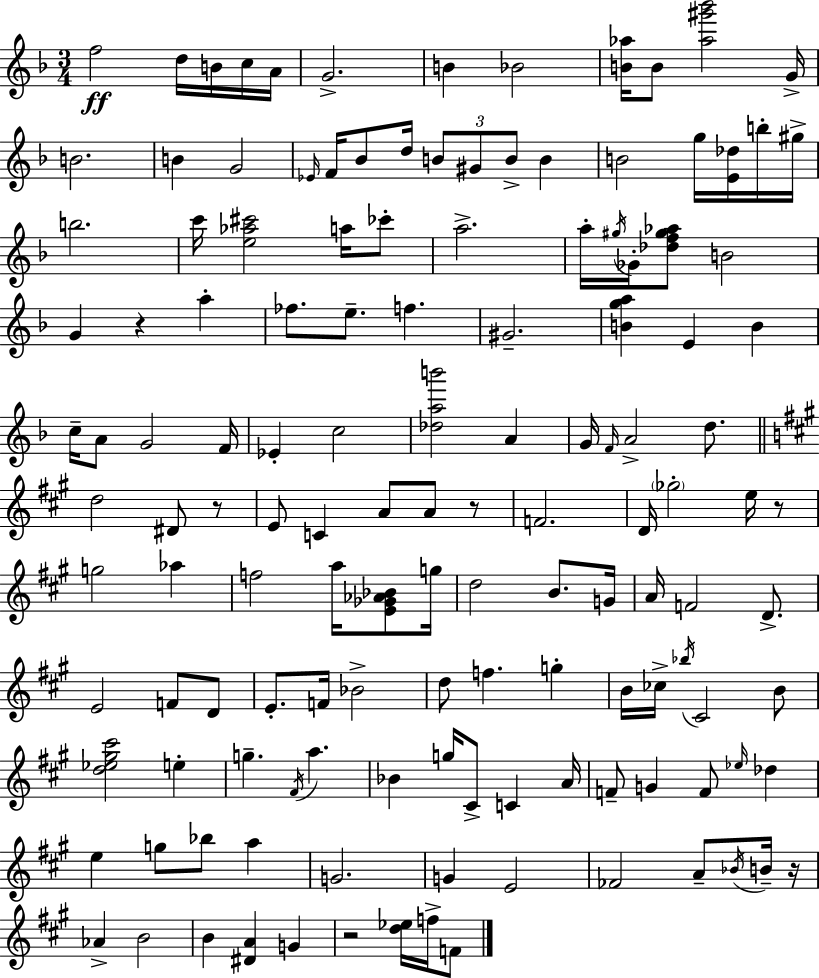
{
  \clef treble
  \numericTimeSignature
  \time 3/4
  \key d \minor
  f''2\ff d''16 b'16 c''16 a'16 | g'2.-> | b'4 bes'2 | <b' aes''>16 b'8 <aes'' gis''' bes'''>2 g'16-> | \break b'2. | b'4 g'2 | \grace { ees'16 } f'16 bes'8 d''16 \tuplet 3/2 { b'8 gis'8 b'8-> } b'4 | b'2 g''16 <e' des''>16 b''16-. gis''16-> | \break b''2. | c'''16 <e'' aes'' cis'''>2 a''16 ces'''8-. | a''2.-> | a''16-. \acciaccatura { gis''16 } ges'16-. <des'' f'' gis'' aes''>8 b'2 | \break g'4 r4 a''4-. | fes''8. e''8.-- f''4. | gis'2.-- | <b' g'' a''>4 e'4 b'4 | \break c''16-- a'8 g'2 f'16 | ees'4-. c''2 | <des'' a'' b'''>2 a'4 | g'16 \grace { f'16 } a'2-> d''8. | \break \bar "||" \break \key a \major d''2 dis'8 r8 | e'8 c'4 a'8 a'8 r8 | f'2. | d'16 \parenthesize ges''2-. e''16 r8 | \break g''2 aes''4 | f''2 a''16 <e' ges' aes' bes'>8 g''16 | d''2 b'8. g'16 | a'16 f'2 d'8.-> | \break e'2 f'8 d'8 | e'8.-. f'16 bes'2-> | d''8 f''4. g''4-. | b'16 ces''16-> \acciaccatura { bes''16 } cis'2 b'8 | \break <d'' ees'' gis'' cis'''>2 e''4-. | g''4.-- \acciaccatura { fis'16 } a''4. | bes'4 g''16 cis'8-> c'4 a'16 | f'8-- g'4 f'8 \grace { ees''16 } des''4 | \break e''4 g''8 bes''8 a''4 | g'2. | g'4 e'2 | fes'2 a'8-- \acciaccatura { bes'16 } b'16-- r16 | \break aes'4-> b'2 | b'4 <dis' a'>4 g'4 | r2 <d'' ees''>16 f''16-> f'8 | \bar "|."
}